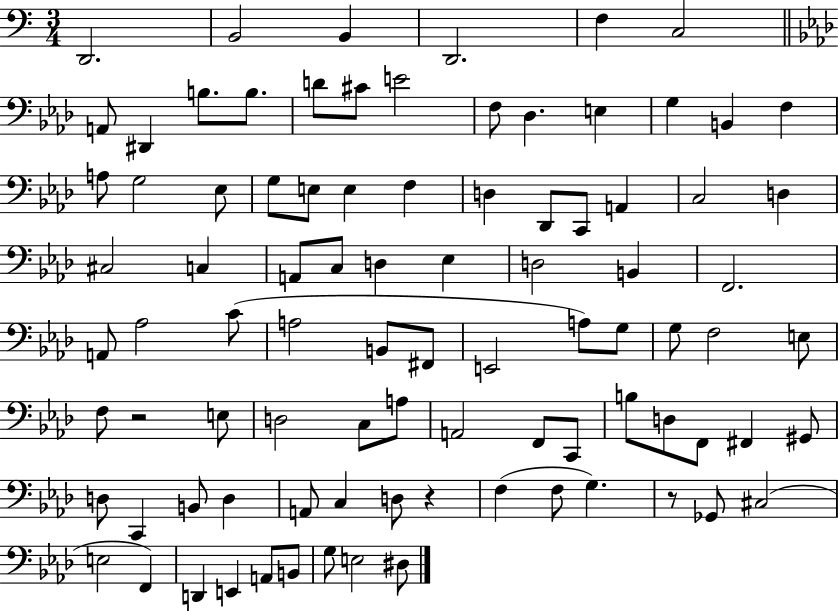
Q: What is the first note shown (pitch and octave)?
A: D2